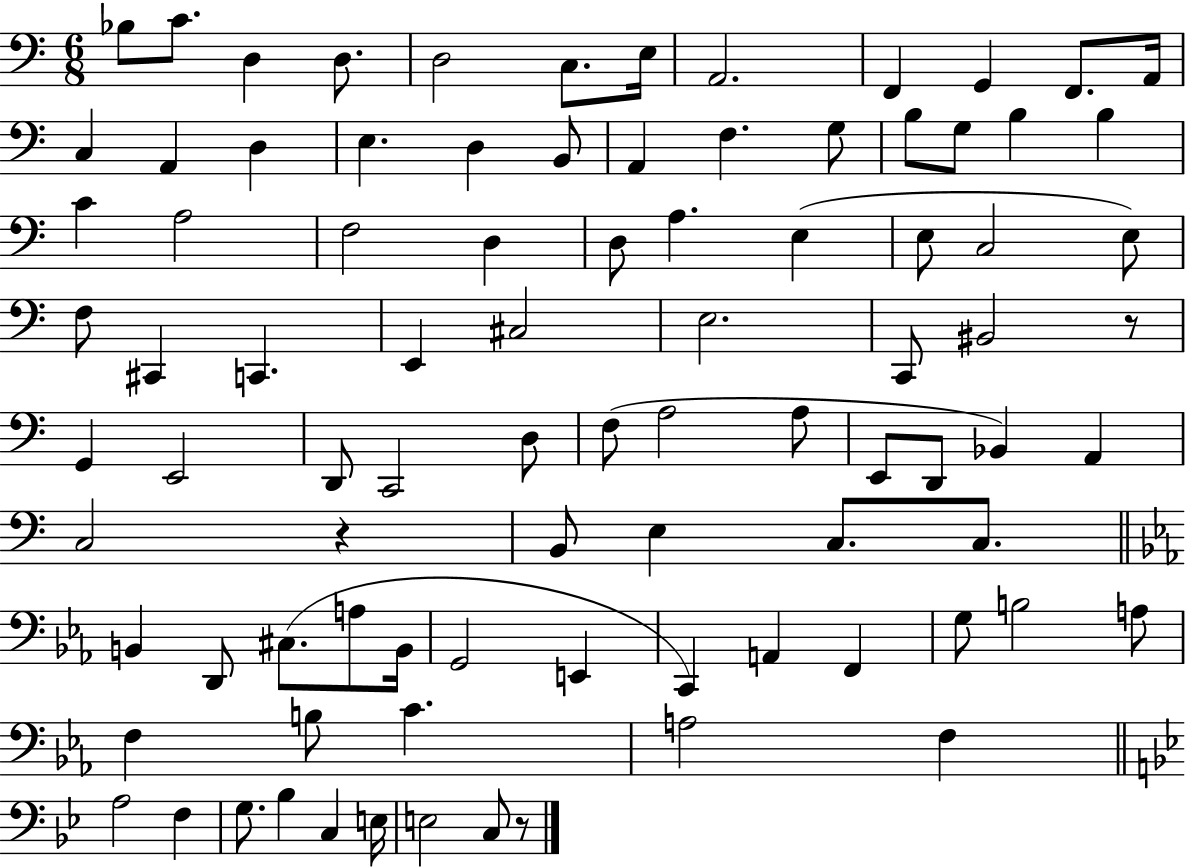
{
  \clef bass
  \numericTimeSignature
  \time 6/8
  \key c \major
  bes8 c'8. d4 d8. | d2 c8. e16 | a,2. | f,4 g,4 f,8. a,16 | \break c4 a,4 d4 | e4. d4 b,8 | a,4 f4. g8 | b8 g8 b4 b4 | \break c'4 a2 | f2 d4 | d8 a4. e4( | e8 c2 e8) | \break f8 cis,4 c,4. | e,4 cis2 | e2. | c,8 bis,2 r8 | \break g,4 e,2 | d,8 c,2 d8 | f8( a2 a8 | e,8 d,8 bes,4) a,4 | \break c2 r4 | b,8 e4 c8. c8. | \bar "||" \break \key c \minor b,4 d,8 cis8.( a8 b,16 | g,2 e,4 | c,4) a,4 f,4 | g8 b2 a8 | \break f4 b8 c'4. | a2 f4 | \bar "||" \break \key bes \major a2 f4 | g8. bes4 c4 e16 | e2 c8 r8 | \bar "|."
}